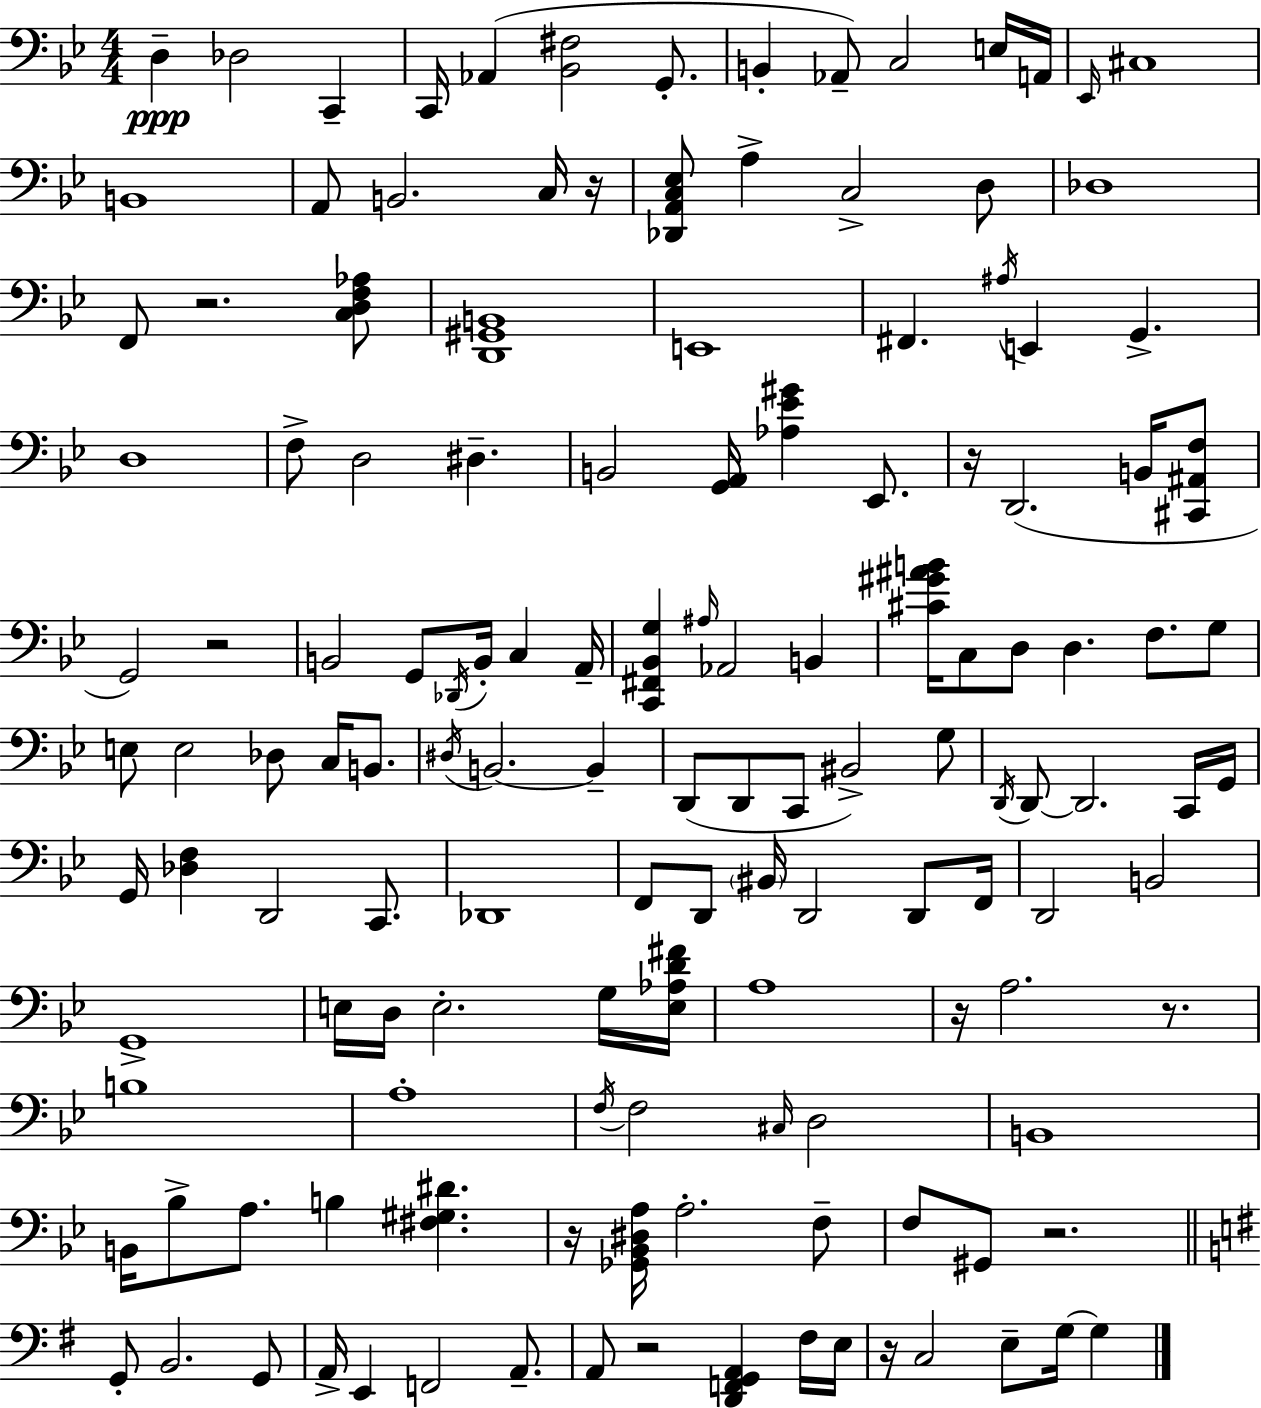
X:1
T:
M:4/4
L:1/8
K:Bb clef=bass
!ppp!!tenuto!D,2 _D,4 !tenuto!C,,2 | C,,/2 (_A,,2 [B,,^F,]4 .G,,3/2 | .=B,,2 !tenuto!_A,,) C,4 =E,/2 =A,,/2 | {E,,/2} ^C,8 |
=B,,8 | A,, =B,,6 C,/2 z/2 | [_D,,A,,C,E,] !accent!A,2 !accent!C,4 =D, | _D,8 |
F,, z6 [C,D,F,_A,] | [D,,^G,,=B,,]8 | =E,,8 | ^F,,3 {/^A,/2} =E,,2 !accent!G,,3 |
D,8 | !accent!F, D,4 !tenuto!^D,3 | =B,,4 [G,,A,,]/2 [_A,E^G]2 E,,3/2 | z/2 (D,,6 =B,,/2 [^C,,^A,,F,] |
G,,4) z4 | =B,,4 G,, {/_D,,/2} .=B,,/2 C,2 !tenuto!A,,/2 | [C,,^F,,B,,G,]2 {^A,/2} _A,,4 =B,,2 | [^C^G^A=B]/2 =C, D, D,3 F,3/2 =G, |
=E, =E,4 _D, C,/2 =B,,3/2 | {/^D,/2} =B,,6- !tenuto!=B,,2 | (D,, D,, C,, !accent!^B,,4) G, | {/D,,/2} D,,- D,,6 C,,/2 G,,/2 |
G,,/2 [_D,F,]2 =D,,4 C,,3/2 | _D,,8 | F,, D,, ^B,,/2 D,,4 D,, F,,/2 | D,,4 =B,,4 |
!accent!G,,8 | =E,/2 D,/2 .=E,6 G,/2 [=E,_A,D^F]/2 | A,8 | z/2 A,6 z3/2 |
=B,8 | .A,8 | {/F,/2} F,4 {^C,/2} D,4 | =B,,8 |
=B,,/2 !accent!_B, A,3/2 =B,2 [^F,^G,^D]3 | z/2 [_G,,B,,^D,A,]/2 .A,6 !tenuto!F, | F, ^G,, z6 ||
K:G clef=bass
.G,, B,,6 G,, | !accent!A,,/2 E,,2 =F,,4 !tenuto!A,,3/2 | A,, z4 [D,,=F,,G,,A,,]2 ^F,/2 E,/2 | z/2 C,4 !tenuto!E, G,/2- G,2 |]